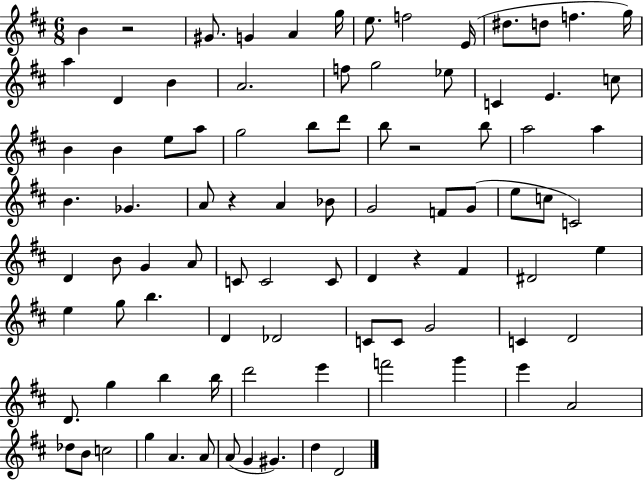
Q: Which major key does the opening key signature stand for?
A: D major